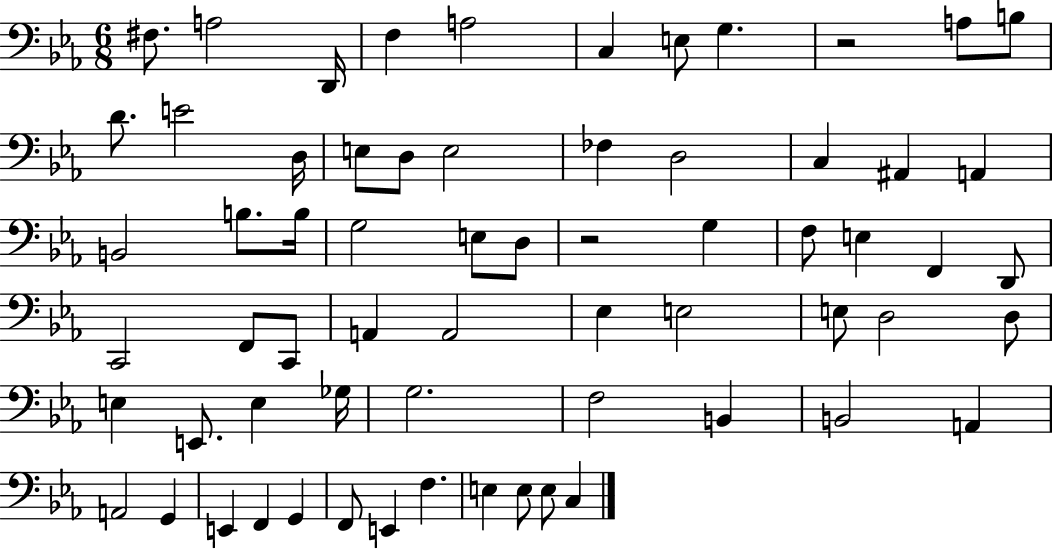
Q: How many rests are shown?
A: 2